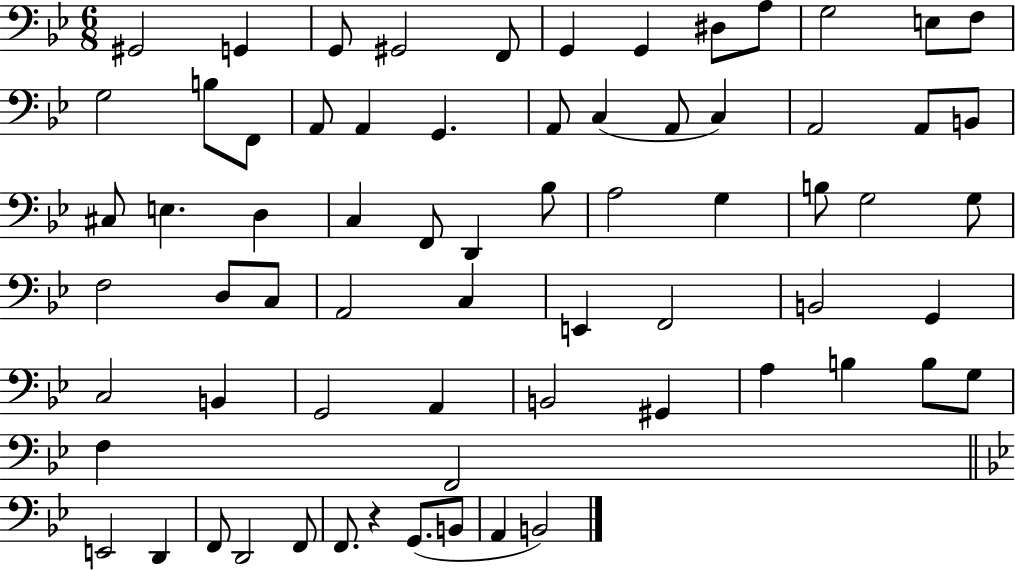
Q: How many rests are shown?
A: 1